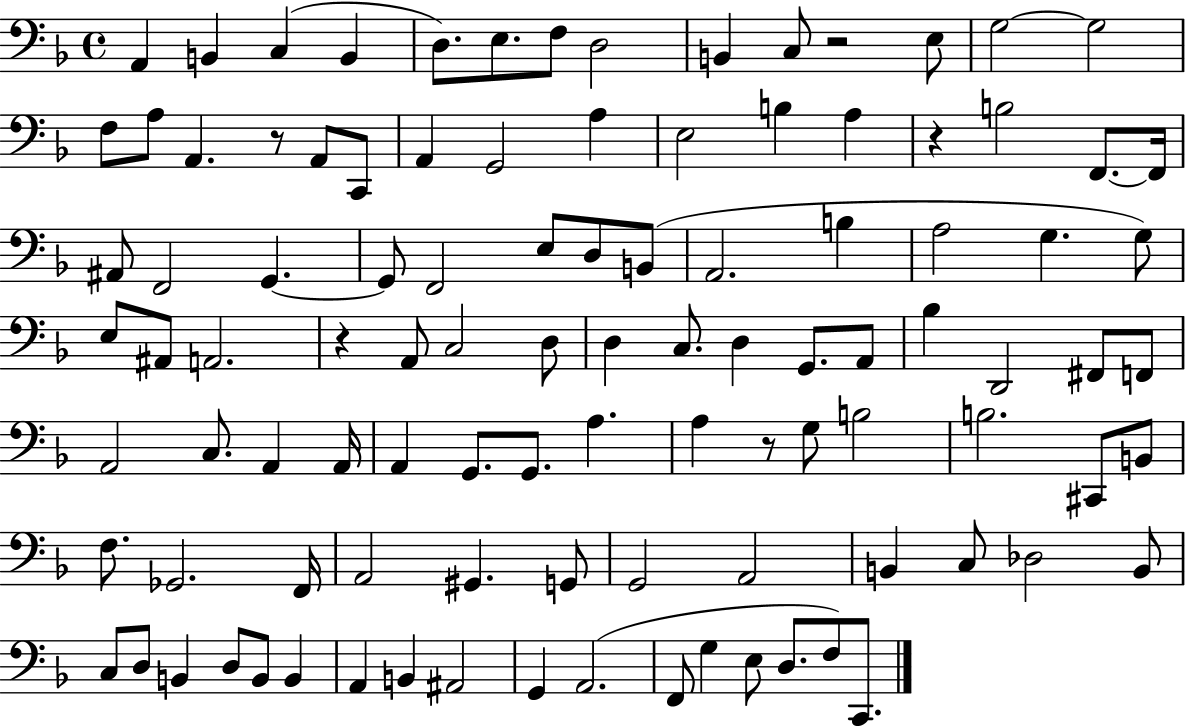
{
  \clef bass
  \time 4/4
  \defaultTimeSignature
  \key f \major
  a,4 b,4 c4( b,4 | d8.) e8. f8 d2 | b,4 c8 r2 e8 | g2~ g2 | \break f8 a8 a,4. r8 a,8 c,8 | a,4 g,2 a4 | e2 b4 a4 | r4 b2 f,8.~ f,16 | \break ais,8 f,2 g,4.~ | g,8 f,2 e8 d8 b,8( | a,2. b4 | a2 g4. g8) | \break e8 ais,8 a,2. | r4 a,8 c2 d8 | d4 c8. d4 g,8. a,8 | bes4 d,2 fis,8 f,8 | \break a,2 c8. a,4 a,16 | a,4 g,8. g,8. a4. | a4 r8 g8 b2 | b2. cis,8 b,8 | \break f8. ges,2. f,16 | a,2 gis,4. g,8 | g,2 a,2 | b,4 c8 des2 b,8 | \break c8 d8 b,4 d8 b,8 b,4 | a,4 b,4 ais,2 | g,4 a,2.( | f,8 g4 e8 d8. f8) c,8. | \break \bar "|."
}